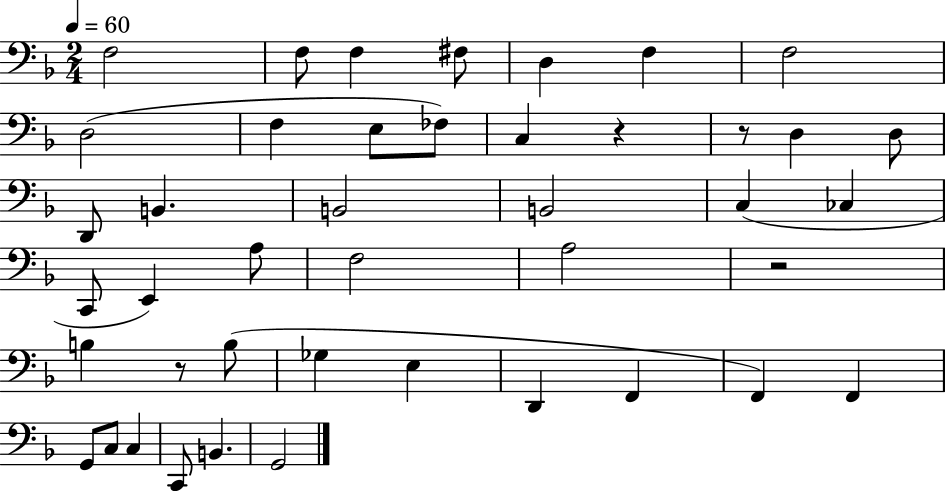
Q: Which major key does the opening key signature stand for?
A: F major